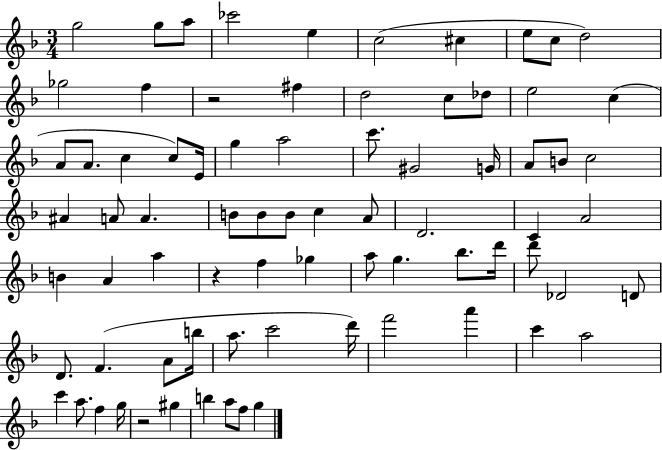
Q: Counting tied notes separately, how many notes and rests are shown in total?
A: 77